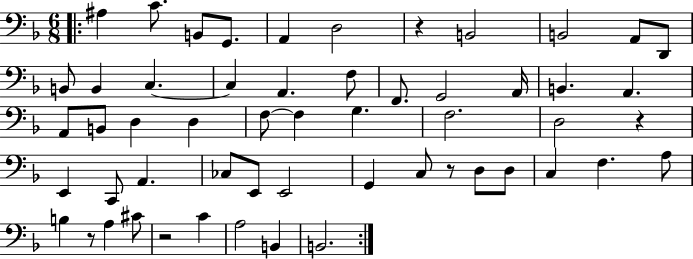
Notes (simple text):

A#3/q C4/e. B2/e G2/e. A2/q D3/h R/q B2/h B2/h A2/e D2/e B2/e B2/q C3/q. C3/q A2/q. F3/e F2/e. G2/h A2/s B2/q. A2/q. A2/e B2/e D3/q D3/q F3/e F3/q G3/q. F3/h. D3/h R/q E2/q C2/e A2/q. Cb3/e E2/e E2/h G2/q C3/e R/e D3/e D3/e C3/q F3/q. A3/e B3/q R/e A3/q C#4/e R/h C4/q A3/h B2/q B2/h.